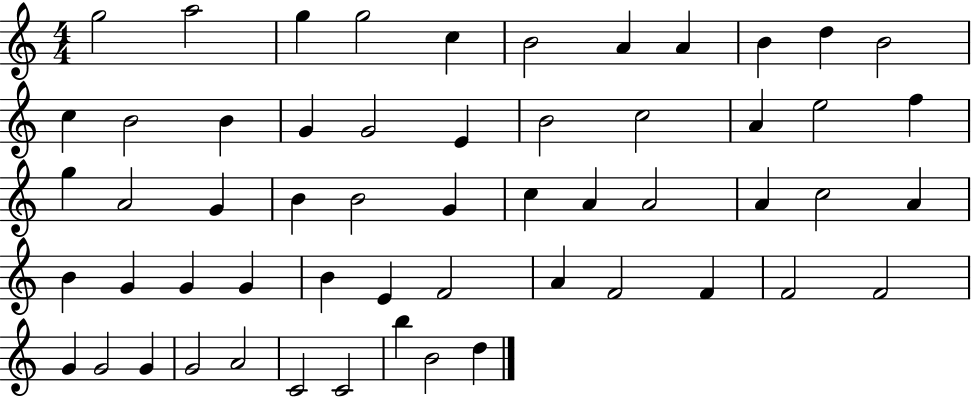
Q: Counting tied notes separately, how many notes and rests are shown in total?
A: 56